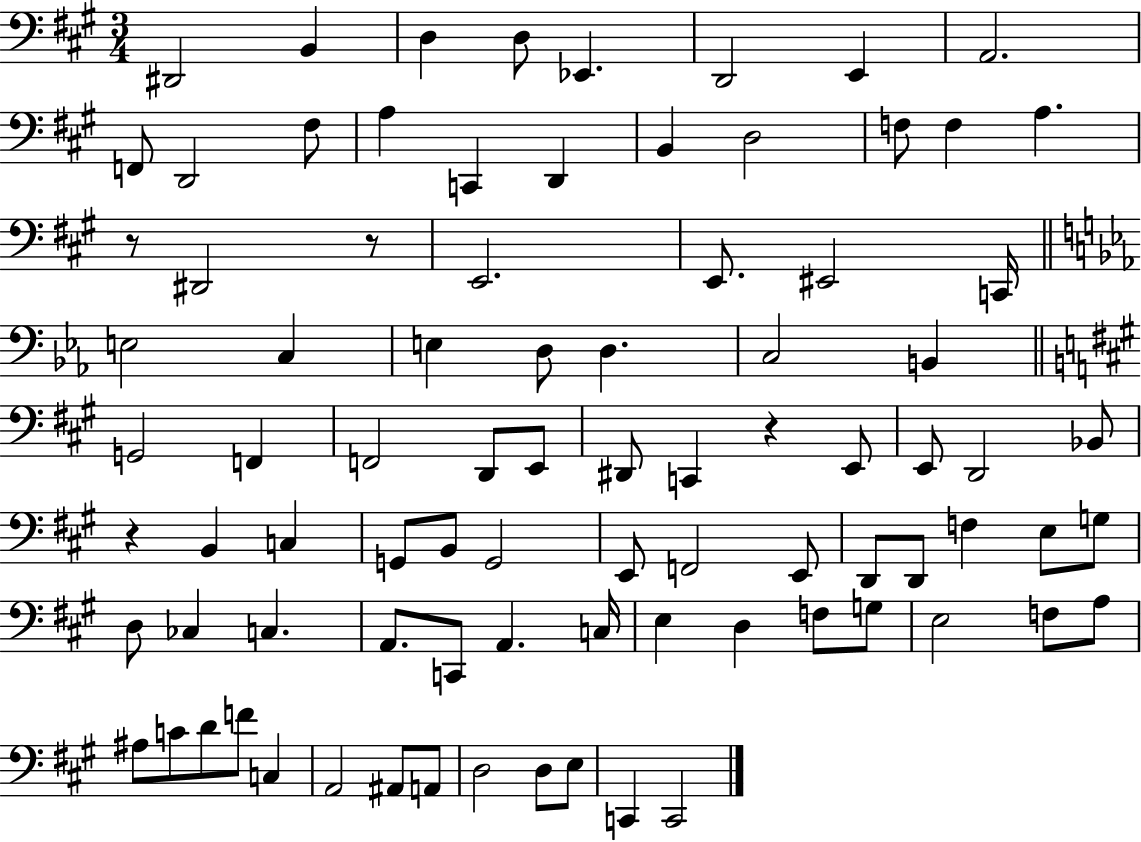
{
  \clef bass
  \numericTimeSignature
  \time 3/4
  \key a \major
  dis,2 b,4 | d4 d8 ees,4. | d,2 e,4 | a,2. | \break f,8 d,2 fis8 | a4 c,4 d,4 | b,4 d2 | f8 f4 a4. | \break r8 dis,2 r8 | e,2. | e,8. eis,2 c,16 | \bar "||" \break \key ees \major e2 c4 | e4 d8 d4. | c2 b,4 | \bar "||" \break \key a \major g,2 f,4 | f,2 d,8 e,8 | dis,8 c,4 r4 e,8 | e,8 d,2 bes,8 | \break r4 b,4 c4 | g,8 b,8 g,2 | e,8 f,2 e,8 | d,8 d,8 f4 e8 g8 | \break d8 ces4 c4. | a,8. c,8 a,4. c16 | e4 d4 f8 g8 | e2 f8 a8 | \break ais8 c'8 d'8 f'8 c4 | a,2 ais,8 a,8 | d2 d8 e8 | c,4 c,2 | \break \bar "|."
}